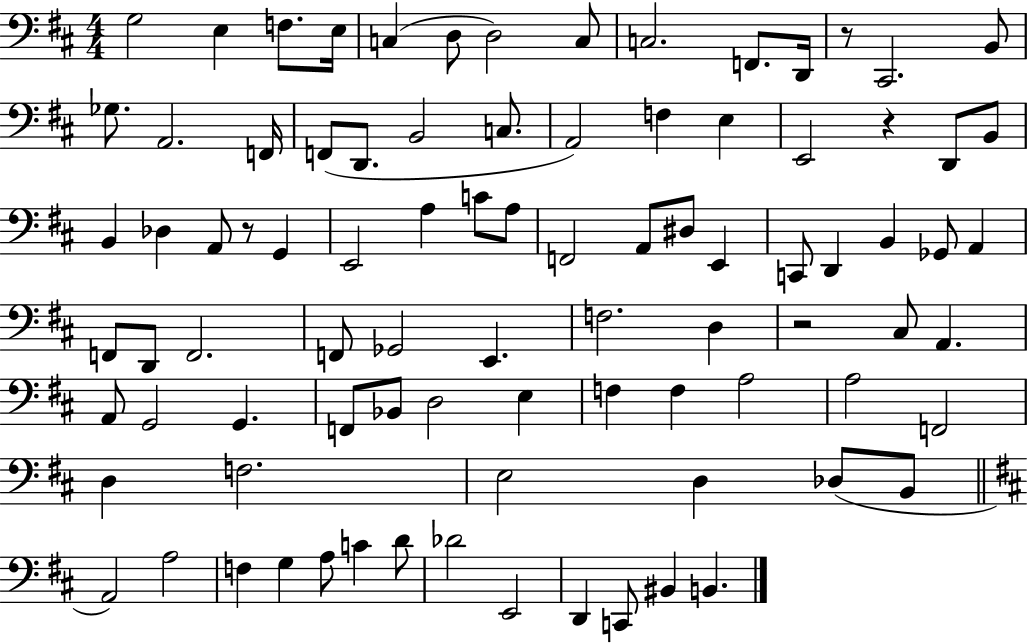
G3/h E3/q F3/e. E3/s C3/q D3/e D3/h C3/e C3/h. F2/e. D2/s R/e C#2/h. B2/e Gb3/e. A2/h. F2/s F2/e D2/e. B2/h C3/e. A2/h F3/q E3/q E2/h R/q D2/e B2/e B2/q Db3/q A2/e R/e G2/q E2/h A3/q C4/e A3/e F2/h A2/e D#3/e E2/q C2/e D2/q B2/q Gb2/e A2/q F2/e D2/e F2/h. F2/e Gb2/h E2/q. F3/h. D3/q R/h C#3/e A2/q. A2/e G2/h G2/q. F2/e Bb2/e D3/h E3/q F3/q F3/q A3/h A3/h F2/h D3/q F3/h. E3/h D3/q Db3/e B2/e A2/h A3/h F3/q G3/q A3/e C4/q D4/e Db4/h E2/h D2/q C2/e B#2/q B2/q.